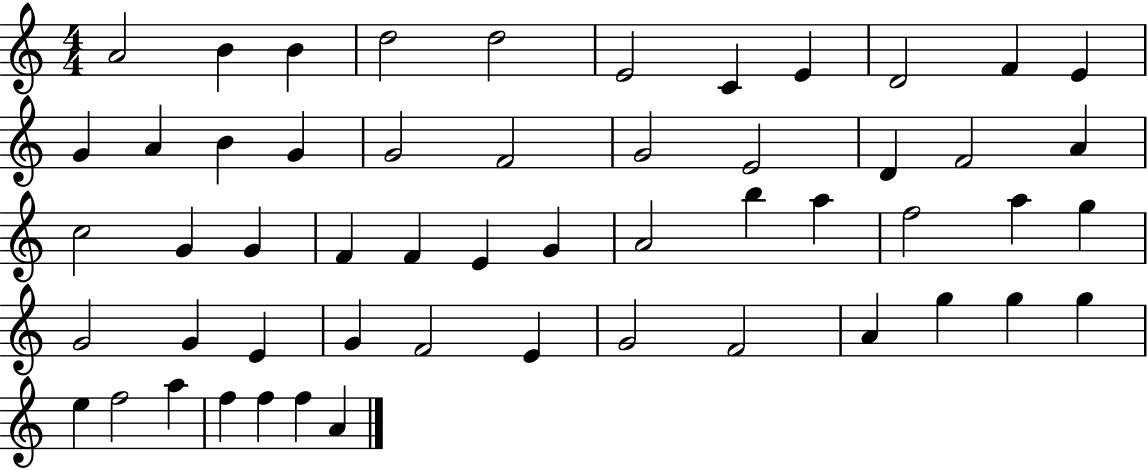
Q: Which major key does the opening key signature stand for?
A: C major